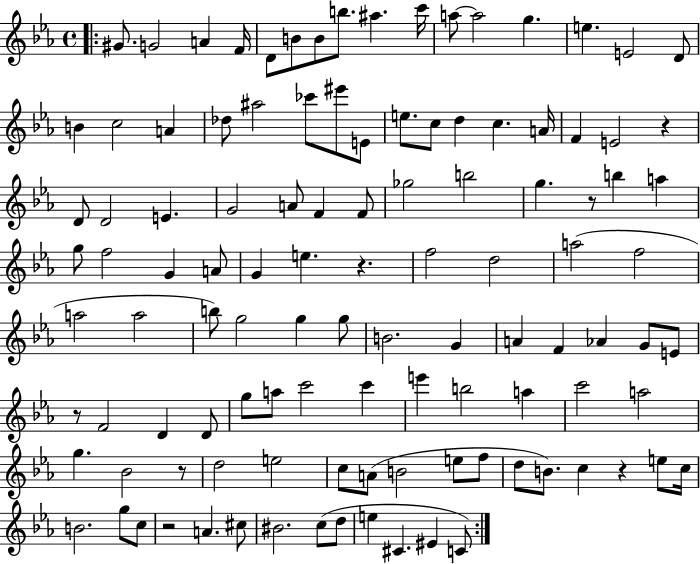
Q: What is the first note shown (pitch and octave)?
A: G#4